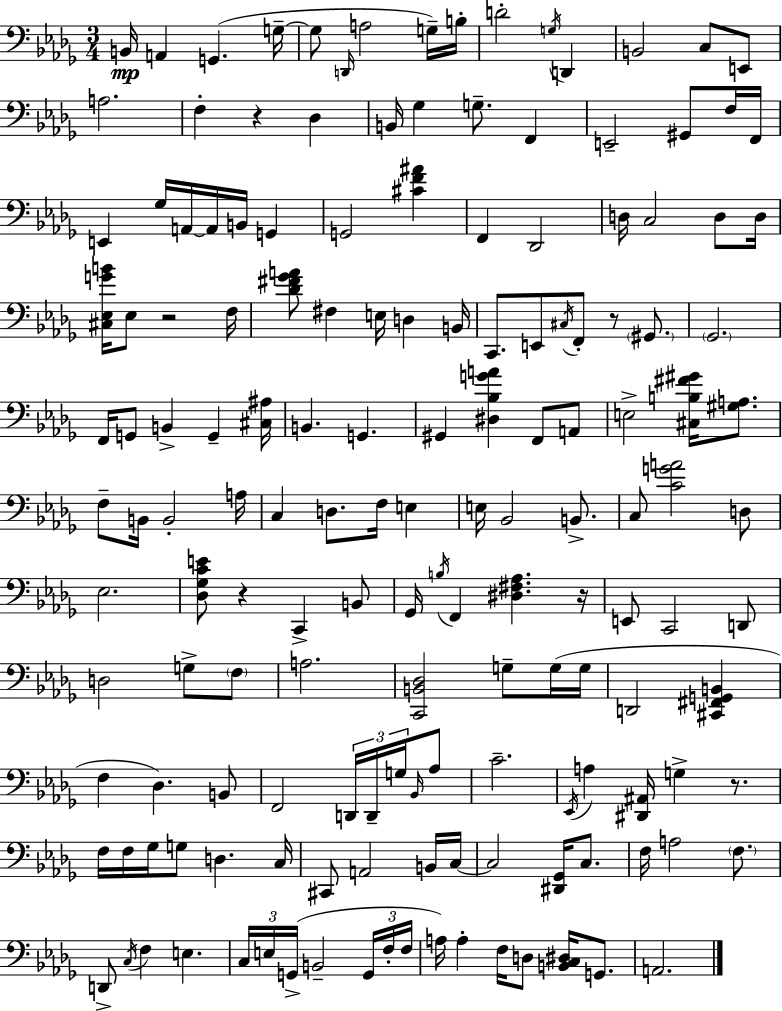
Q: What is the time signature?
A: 3/4